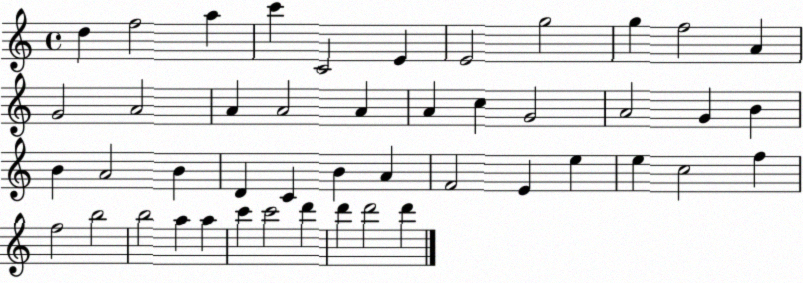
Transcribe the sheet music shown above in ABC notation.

X:1
T:
M:C
L:1/8
K:C
d2 f4 a2 | c'2 C4 E2 | E4 g4 | g2 f4 A2 |
G4 A4 | A2 A4 A2 | A2 c2 G4 | A4 G2 B2 |
B2 A4 B2 | D2 C2 B2 A2 | F4 E2 e2 | e2 c4 f2 |
f4 b4 | b4 a2 a2 | c'2 c'4 d'2 | d'2 d'4 d'2 |]